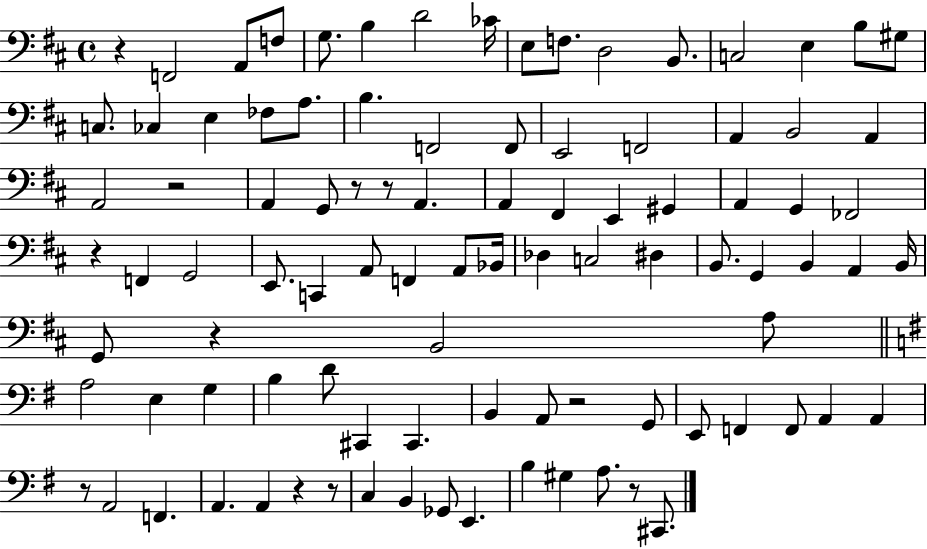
X:1
T:
M:C
L:1/8
K:D clef=bass
z2 =F,,4 A,, =F, | G,3/2 B,2 D4 _C/2 | E, =F,3/2 D,4 B,,3/2 | =C,4 E,2 B, ^G, |
=C,3/2 _C,2 E,2 _F, A,3/2 | B,3 =F,,4 =F,, | E,,4 =F,,4 | A,,2 B,,4 A,,2 |
A,,4 z4 | A,,2 G,, z z A,,3 | A,,2 F,,2 E,,2 ^G,,2 | A,,2 G,,2 _F,,4 |
z2 =F,,2 G,,4 | E,,3/2 =C,,2 A,, =F,,2 A,, _B,,/2 | _D,2 =C,4 ^D,2 | B,,3/2 G,,2 B,,2 A,,2 B,,/2 |
G,, z2 B,,4 A, ||
K:Em clef=bass
A,4 E,2 G,2 | B,2 D ^C,,2 ^C,,3 | B,,2 A,, z4 G,, | E,, =F,,2 =F,, A,,2 A,,2 |
z A,,4 =F,,3 | A,,3 A,,2 z2 z | C,2 B,,2 _G,, E,,3 | B,2 ^G,2 A,3/2 z ^C,,3/2 |]